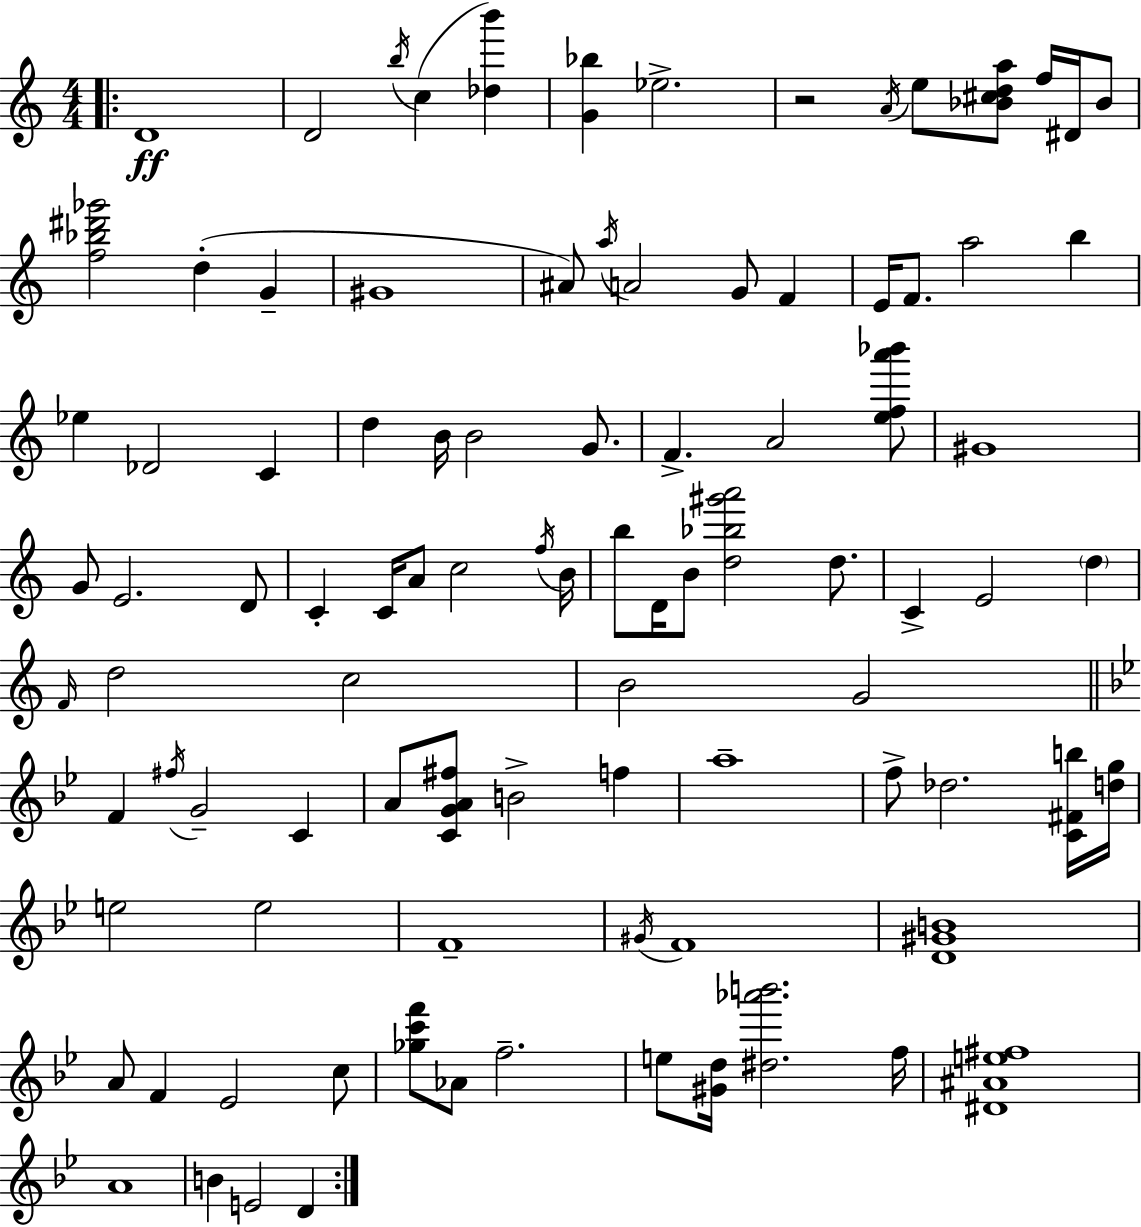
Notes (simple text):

D4/w D4/h {B5/s} C5/q [Db5,B6]/q [G4,Bb5]/q Eb5/h. R/h {A4/s} E5/e [Bb4,C#5,D5,A5]/e F5/s D#4/s Bb4/e [F5,Bb5,D#6,Gb6]/h D5/q G4/q G#4/w A#4/e {A5/s} A4/h G4/e F4/q E4/s F4/e. A5/h B5/q Eb5/q Db4/h C4/q D5/q B4/s B4/h G4/e. F4/q. A4/h [E5,F5,A6,Bb6]/e G#4/w G4/e E4/h. D4/e C4/q C4/s A4/e C5/h {F5/s} B4/s B5/e D4/s B4/e [D5,Bb5,G#6,A6]/h D5/e. C4/q E4/h D5/q {F4/s} D5/h C5/h B4/h G4/h F4/q {F#5/s} G4/h C4/q A4/e [C4,G4,A4,F#5]/e B4/h F5/q A5/w F5/e Db5/h. [C4,F#4,B5]/s [D5,G5]/s E5/h E5/h F4/w {G#4/s} F4/w [D4,G#4,B4]/w A4/e F4/q Eb4/h C5/e [Gb5,C6,F6]/e Ab4/e F5/h. E5/e [G#4,D5]/s [D#5,Ab6,B6]/h. F5/s [D#4,A#4,E5,F#5]/w A4/w B4/q E4/h D4/q